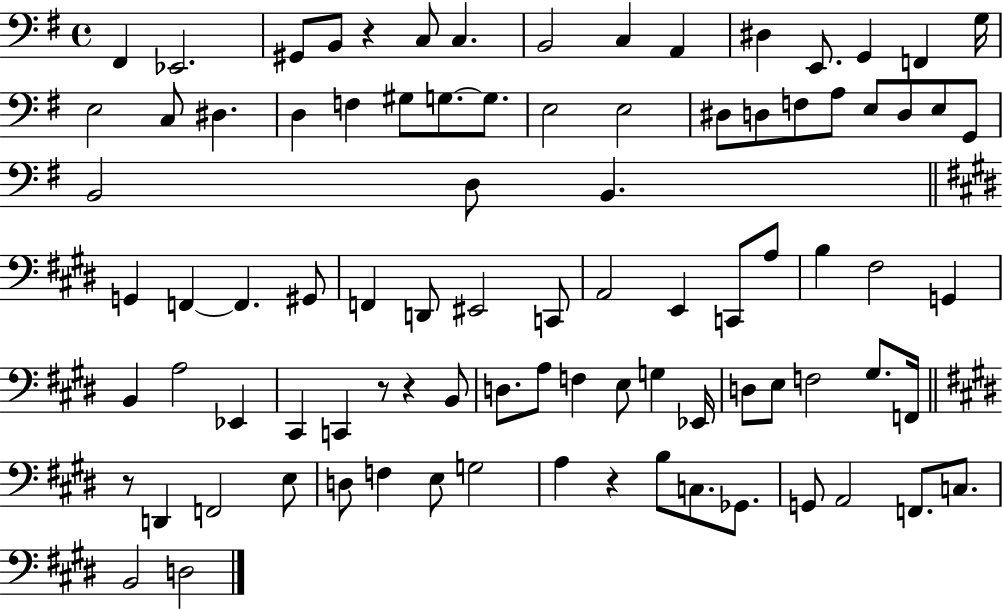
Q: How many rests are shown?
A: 5